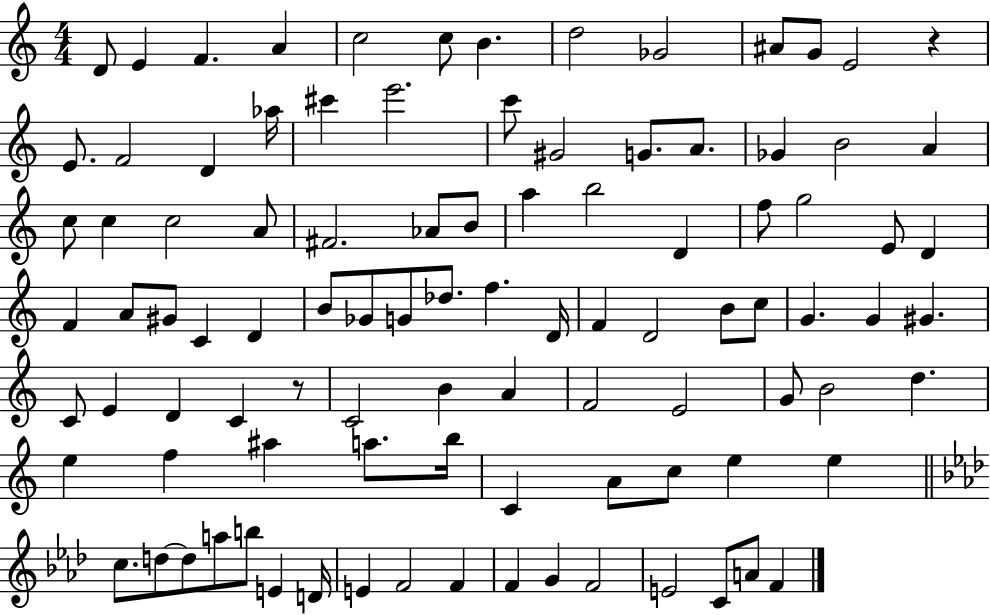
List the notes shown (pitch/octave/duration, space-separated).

D4/e E4/q F4/q. A4/q C5/h C5/e B4/q. D5/h Gb4/h A#4/e G4/e E4/h R/q E4/e. F4/h D4/q Ab5/s C#6/q E6/h. C6/e G#4/h G4/e. A4/e. Gb4/q B4/h A4/q C5/e C5/q C5/h A4/e F#4/h. Ab4/e B4/e A5/q B5/h D4/q F5/e G5/h E4/e D4/q F4/q A4/e G#4/e C4/q D4/q B4/e Gb4/e G4/e Db5/e. F5/q. D4/s F4/q D4/h B4/e C5/e G4/q. G4/q G#4/q. C4/e E4/q D4/q C4/q R/e C4/h B4/q A4/q F4/h E4/h G4/e B4/h D5/q. E5/q F5/q A#5/q A5/e. B5/s C4/q A4/e C5/e E5/q E5/q C5/e. D5/e D5/e A5/e B5/e E4/q D4/s E4/q F4/h F4/q F4/q G4/q F4/h E4/h C4/e A4/e F4/q